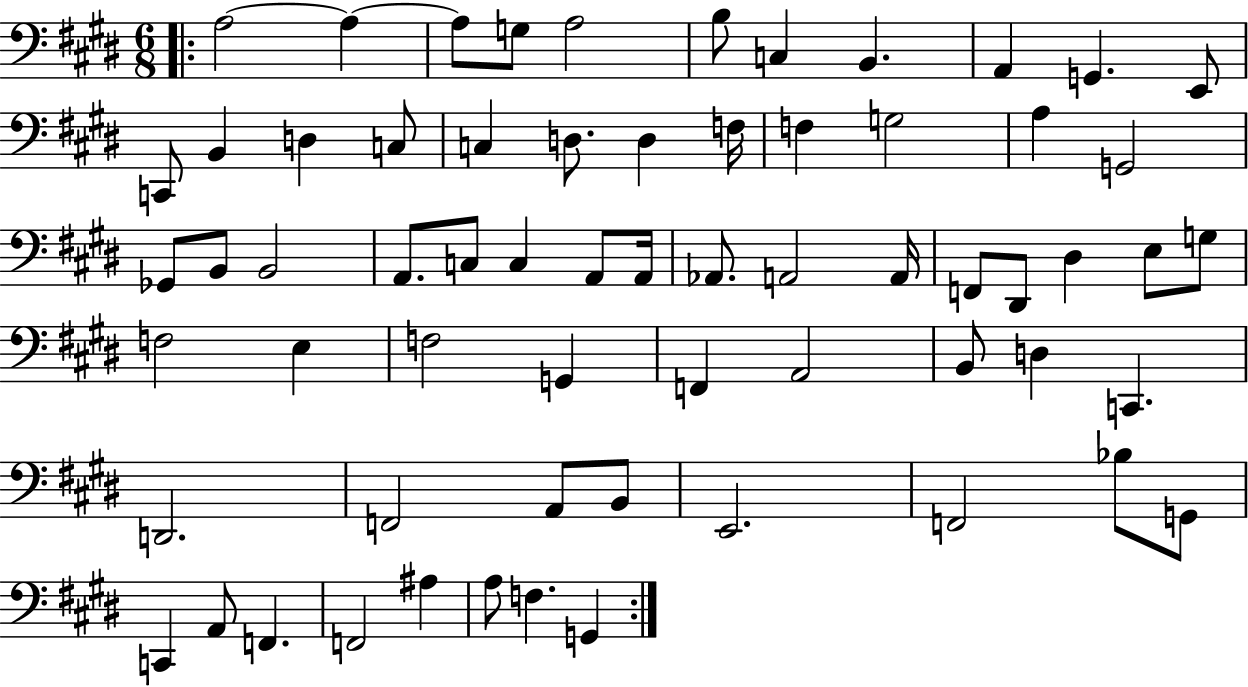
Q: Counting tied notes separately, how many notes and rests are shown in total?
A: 64